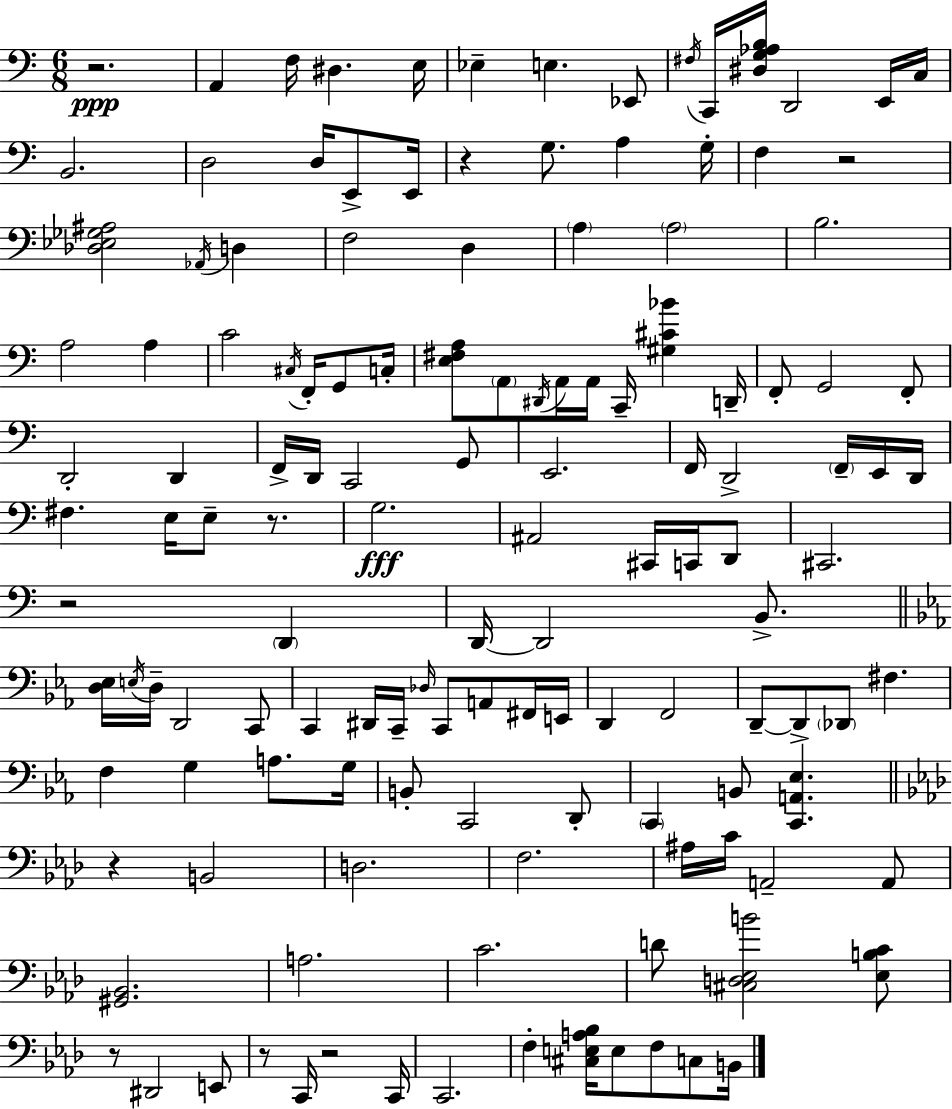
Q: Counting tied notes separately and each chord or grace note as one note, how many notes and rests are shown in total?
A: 135